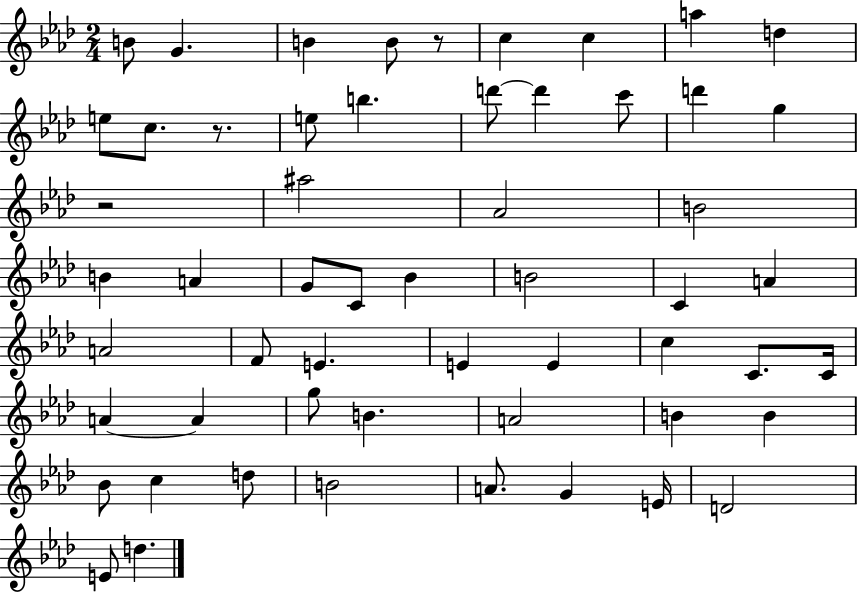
B4/e G4/q. B4/q B4/e R/e C5/q C5/q A5/q D5/q E5/e C5/e. R/e. E5/e B5/q. D6/e D6/q C6/e D6/q G5/q R/h A#5/h Ab4/h B4/h B4/q A4/q G4/e C4/e Bb4/q B4/h C4/q A4/q A4/h F4/e E4/q. E4/q E4/q C5/q C4/e. C4/s A4/q A4/q G5/e B4/q. A4/h B4/q B4/q Bb4/e C5/q D5/e B4/h A4/e. G4/q E4/s D4/h E4/e D5/q.